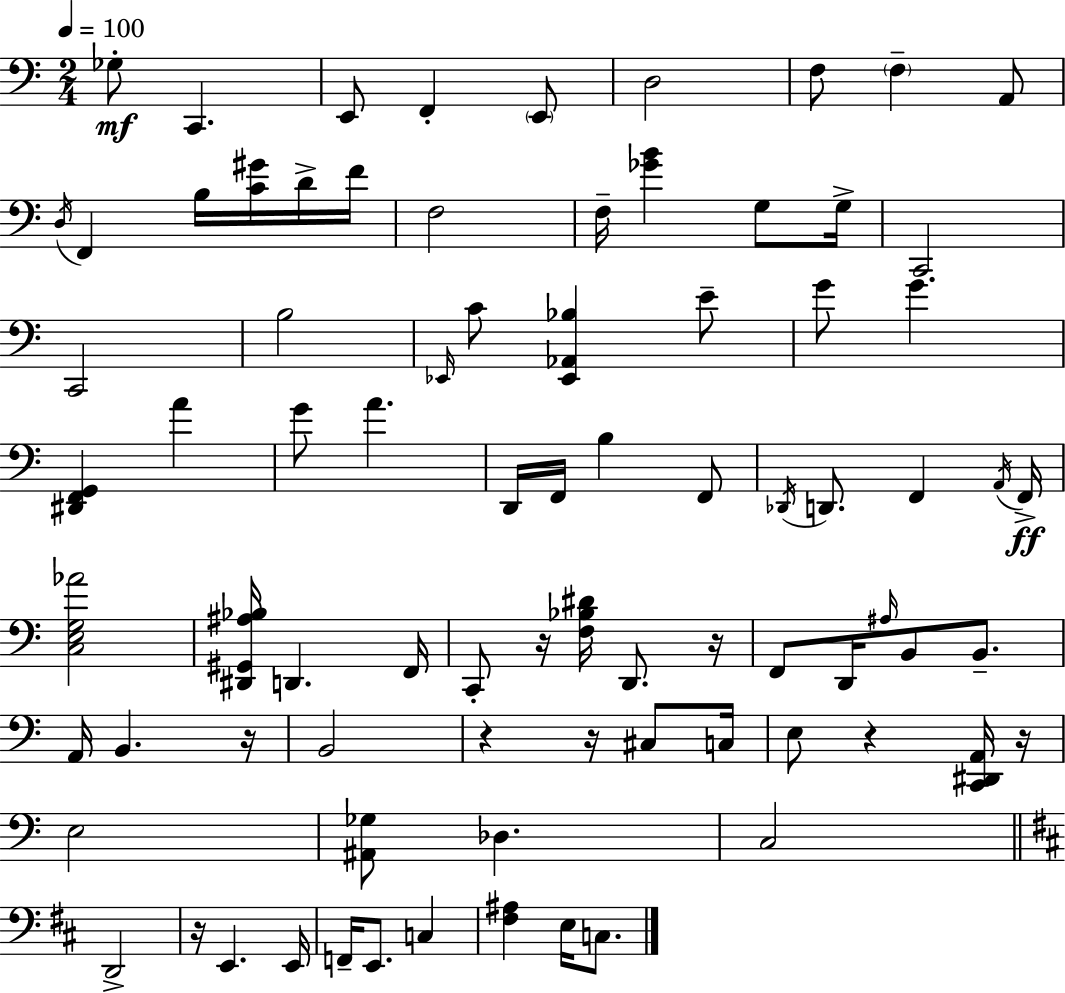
{
  \clef bass
  \numericTimeSignature
  \time 2/4
  \key c \major
  \tempo 4 = 100
  ges8-.\mf c,4. | e,8 f,4-. \parenthesize e,8 | d2 | f8 \parenthesize f4-- a,8 | \break \acciaccatura { d16 } f,4 b16 <c' gis'>16 d'16-> f'16 | f2 | f16-- <ges' b'>4 g8 g16-> | c,2 | \break c,2 | b2 | \grace { ees,16 } c'8 <ees, aes, bes>4 e'8-- | g'8 g'4. | \break <dis, f, g,>4 a'4 | g'8 a'4. | d,16 f,16 b4 f,8 | \acciaccatura { des,16 } d,8. f,4 \acciaccatura { a,16 } f,16->\ff | \break <c e g aes'>2 | <dis, gis, ais bes>16 d,4. f,16 | c,8-. r16 <f bes dis'>16 d,8. r16 | f,8 d,16 \grace { ais16 } b,8 b,8.-- | \break a,16 b,4. r16 | b,2 | r4 r16 cis8 c16 | e8 r4 <c, dis, a,>16 r16 | \break e2 | <ais, ges>8 des4. | c2 | \bar "||" \break \key d \major d,2-> | r16 e,4. e,16 | f,16-- e,8. c4 | <fis ais>4 e16 c8. | \break \bar "|."
}